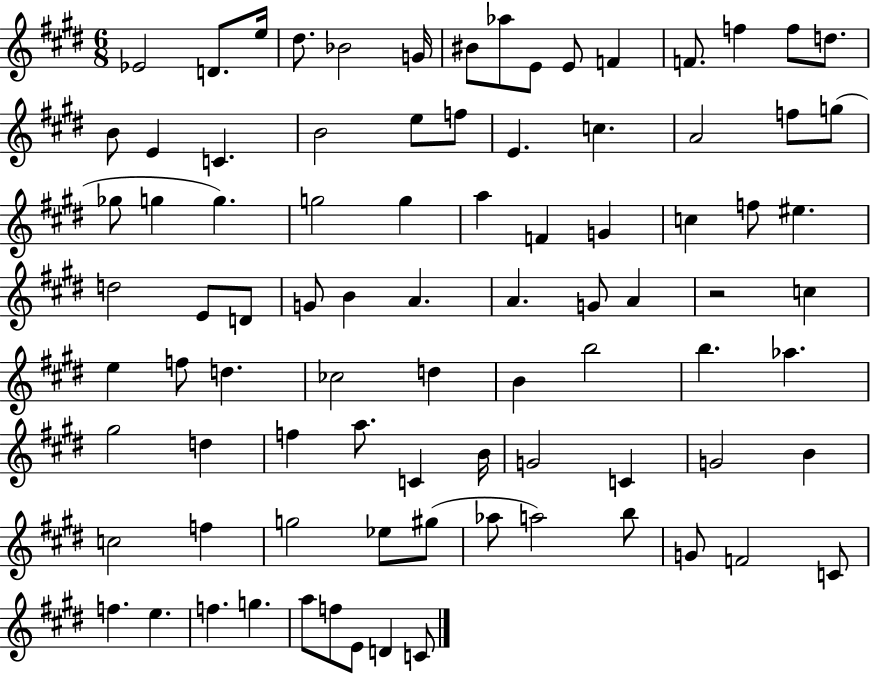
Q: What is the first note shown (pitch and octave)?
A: Eb4